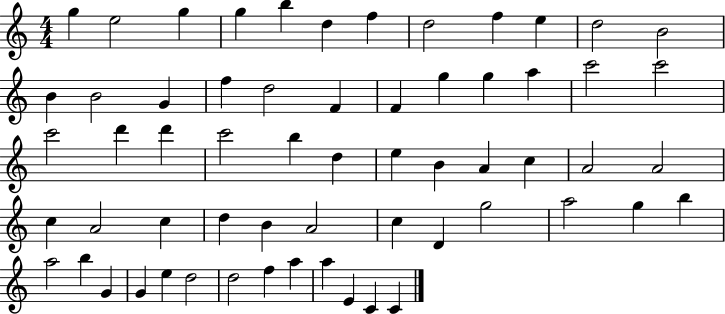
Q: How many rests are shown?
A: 0